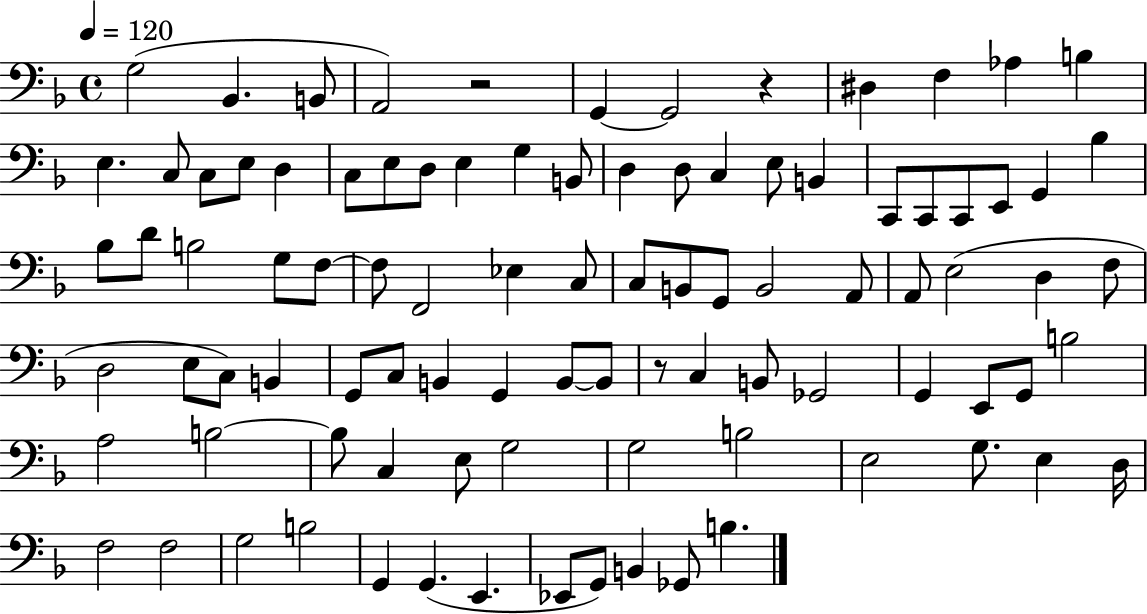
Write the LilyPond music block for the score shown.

{
  \clef bass
  \time 4/4
  \defaultTimeSignature
  \key f \major
  \tempo 4 = 120
  g2( bes,4. b,8 | a,2) r2 | g,4~ g,2 r4 | dis4 f4 aes4 b4 | \break e4. c8 c8 e8 d4 | c8 e8 d8 e4 g4 b,8 | d4 d8 c4 e8 b,4 | c,8 c,8 c,8 e,8 g,4 bes4 | \break bes8 d'8 b2 g8 f8~ | f8 f,2 ees4 c8 | c8 b,8 g,8 b,2 a,8 | a,8 e2( d4 f8 | \break d2 e8 c8) b,4 | g,8 c8 b,4 g,4 b,8~ b,8 | r8 c4 b,8 ges,2 | g,4 e,8 g,8 b2 | \break a2 b2~ | b8 c4 e8 g2 | g2 b2 | e2 g8. e4 d16 | \break f2 f2 | g2 b2 | g,4 g,4.( e,4. | ees,8 g,8) b,4 ges,8 b4. | \break \bar "|."
}